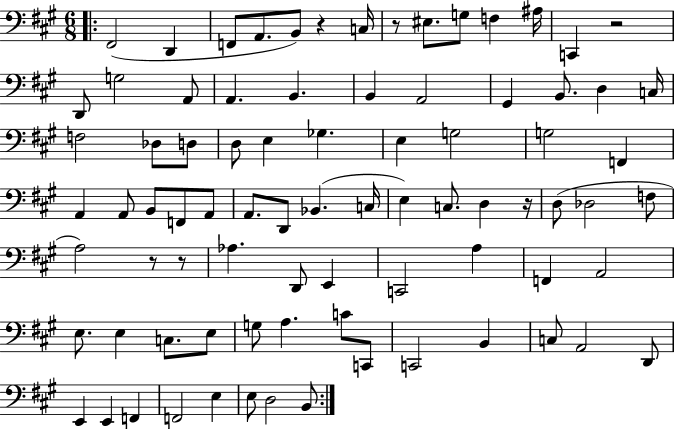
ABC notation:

X:1
T:
M:6/8
L:1/8
K:A clef=bass
|: (F,,4 D,,2 | =F,, A,,3/2 B,,) z2 =C,/2 | z ^E,3/2 =G, =F,2 ^A,/2 | =C,,2 z4 |
D,, =G,4 A,, | A,,3 B,,3 | B,,2 A,,4 | G,,2 B,,3/2 D,2 =C,/2 |
=F,4 _D, =D, | D, E,2 _G,3 | E,2 =G,4 | =G,4 =F,,2 |
A,,2 A,, B,, =F,, A,, | A,,3/2 D,, (_B,,3 =C,/2 | E,2) =C,3/2 D,2 z/2 | (D, _D,4 =F, |
A,4) z z | _A,3 D,, E,,2 | =C,,4 A,2 | =F,,2 A,,4 |
E,3/2 E,2 =C,3/2 E, | =G, A,3 =C =C,, | =C,,4 B,,2 | =C, A,,4 D,, |
E,,2 E,,2 =F,,2 | =F,,4 E,2 | E, D,4 B,, :|